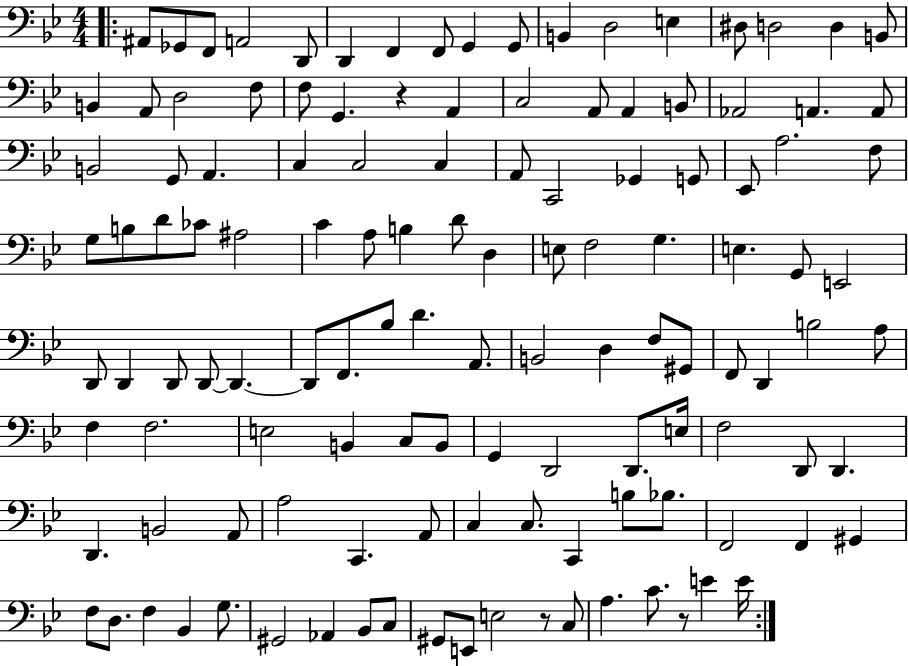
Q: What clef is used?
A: bass